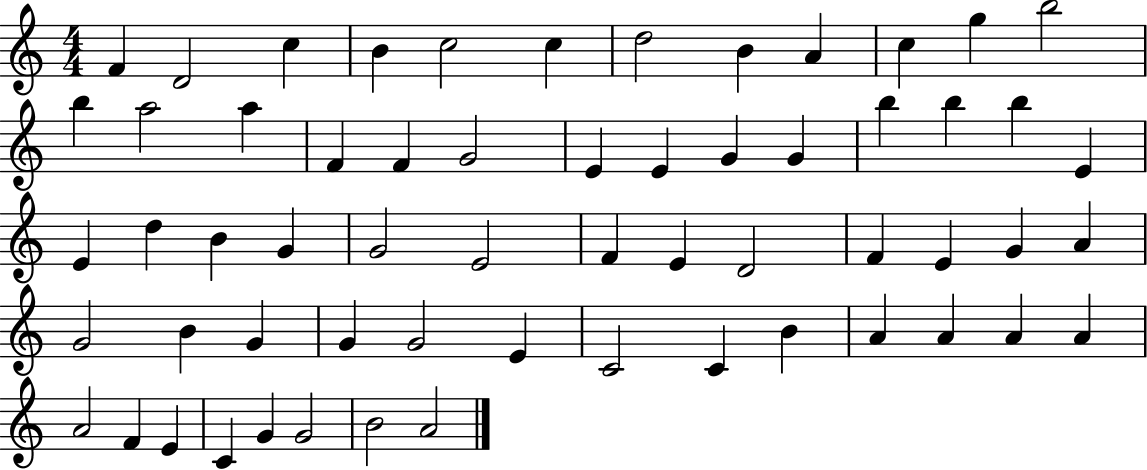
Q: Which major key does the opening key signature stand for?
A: C major